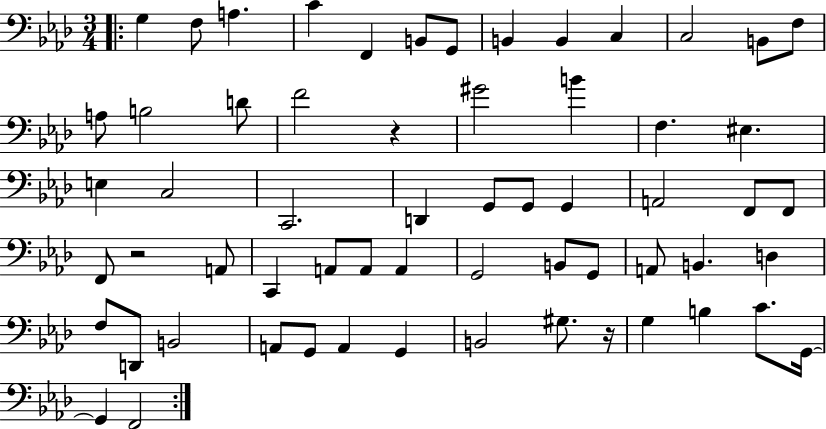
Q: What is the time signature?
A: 3/4